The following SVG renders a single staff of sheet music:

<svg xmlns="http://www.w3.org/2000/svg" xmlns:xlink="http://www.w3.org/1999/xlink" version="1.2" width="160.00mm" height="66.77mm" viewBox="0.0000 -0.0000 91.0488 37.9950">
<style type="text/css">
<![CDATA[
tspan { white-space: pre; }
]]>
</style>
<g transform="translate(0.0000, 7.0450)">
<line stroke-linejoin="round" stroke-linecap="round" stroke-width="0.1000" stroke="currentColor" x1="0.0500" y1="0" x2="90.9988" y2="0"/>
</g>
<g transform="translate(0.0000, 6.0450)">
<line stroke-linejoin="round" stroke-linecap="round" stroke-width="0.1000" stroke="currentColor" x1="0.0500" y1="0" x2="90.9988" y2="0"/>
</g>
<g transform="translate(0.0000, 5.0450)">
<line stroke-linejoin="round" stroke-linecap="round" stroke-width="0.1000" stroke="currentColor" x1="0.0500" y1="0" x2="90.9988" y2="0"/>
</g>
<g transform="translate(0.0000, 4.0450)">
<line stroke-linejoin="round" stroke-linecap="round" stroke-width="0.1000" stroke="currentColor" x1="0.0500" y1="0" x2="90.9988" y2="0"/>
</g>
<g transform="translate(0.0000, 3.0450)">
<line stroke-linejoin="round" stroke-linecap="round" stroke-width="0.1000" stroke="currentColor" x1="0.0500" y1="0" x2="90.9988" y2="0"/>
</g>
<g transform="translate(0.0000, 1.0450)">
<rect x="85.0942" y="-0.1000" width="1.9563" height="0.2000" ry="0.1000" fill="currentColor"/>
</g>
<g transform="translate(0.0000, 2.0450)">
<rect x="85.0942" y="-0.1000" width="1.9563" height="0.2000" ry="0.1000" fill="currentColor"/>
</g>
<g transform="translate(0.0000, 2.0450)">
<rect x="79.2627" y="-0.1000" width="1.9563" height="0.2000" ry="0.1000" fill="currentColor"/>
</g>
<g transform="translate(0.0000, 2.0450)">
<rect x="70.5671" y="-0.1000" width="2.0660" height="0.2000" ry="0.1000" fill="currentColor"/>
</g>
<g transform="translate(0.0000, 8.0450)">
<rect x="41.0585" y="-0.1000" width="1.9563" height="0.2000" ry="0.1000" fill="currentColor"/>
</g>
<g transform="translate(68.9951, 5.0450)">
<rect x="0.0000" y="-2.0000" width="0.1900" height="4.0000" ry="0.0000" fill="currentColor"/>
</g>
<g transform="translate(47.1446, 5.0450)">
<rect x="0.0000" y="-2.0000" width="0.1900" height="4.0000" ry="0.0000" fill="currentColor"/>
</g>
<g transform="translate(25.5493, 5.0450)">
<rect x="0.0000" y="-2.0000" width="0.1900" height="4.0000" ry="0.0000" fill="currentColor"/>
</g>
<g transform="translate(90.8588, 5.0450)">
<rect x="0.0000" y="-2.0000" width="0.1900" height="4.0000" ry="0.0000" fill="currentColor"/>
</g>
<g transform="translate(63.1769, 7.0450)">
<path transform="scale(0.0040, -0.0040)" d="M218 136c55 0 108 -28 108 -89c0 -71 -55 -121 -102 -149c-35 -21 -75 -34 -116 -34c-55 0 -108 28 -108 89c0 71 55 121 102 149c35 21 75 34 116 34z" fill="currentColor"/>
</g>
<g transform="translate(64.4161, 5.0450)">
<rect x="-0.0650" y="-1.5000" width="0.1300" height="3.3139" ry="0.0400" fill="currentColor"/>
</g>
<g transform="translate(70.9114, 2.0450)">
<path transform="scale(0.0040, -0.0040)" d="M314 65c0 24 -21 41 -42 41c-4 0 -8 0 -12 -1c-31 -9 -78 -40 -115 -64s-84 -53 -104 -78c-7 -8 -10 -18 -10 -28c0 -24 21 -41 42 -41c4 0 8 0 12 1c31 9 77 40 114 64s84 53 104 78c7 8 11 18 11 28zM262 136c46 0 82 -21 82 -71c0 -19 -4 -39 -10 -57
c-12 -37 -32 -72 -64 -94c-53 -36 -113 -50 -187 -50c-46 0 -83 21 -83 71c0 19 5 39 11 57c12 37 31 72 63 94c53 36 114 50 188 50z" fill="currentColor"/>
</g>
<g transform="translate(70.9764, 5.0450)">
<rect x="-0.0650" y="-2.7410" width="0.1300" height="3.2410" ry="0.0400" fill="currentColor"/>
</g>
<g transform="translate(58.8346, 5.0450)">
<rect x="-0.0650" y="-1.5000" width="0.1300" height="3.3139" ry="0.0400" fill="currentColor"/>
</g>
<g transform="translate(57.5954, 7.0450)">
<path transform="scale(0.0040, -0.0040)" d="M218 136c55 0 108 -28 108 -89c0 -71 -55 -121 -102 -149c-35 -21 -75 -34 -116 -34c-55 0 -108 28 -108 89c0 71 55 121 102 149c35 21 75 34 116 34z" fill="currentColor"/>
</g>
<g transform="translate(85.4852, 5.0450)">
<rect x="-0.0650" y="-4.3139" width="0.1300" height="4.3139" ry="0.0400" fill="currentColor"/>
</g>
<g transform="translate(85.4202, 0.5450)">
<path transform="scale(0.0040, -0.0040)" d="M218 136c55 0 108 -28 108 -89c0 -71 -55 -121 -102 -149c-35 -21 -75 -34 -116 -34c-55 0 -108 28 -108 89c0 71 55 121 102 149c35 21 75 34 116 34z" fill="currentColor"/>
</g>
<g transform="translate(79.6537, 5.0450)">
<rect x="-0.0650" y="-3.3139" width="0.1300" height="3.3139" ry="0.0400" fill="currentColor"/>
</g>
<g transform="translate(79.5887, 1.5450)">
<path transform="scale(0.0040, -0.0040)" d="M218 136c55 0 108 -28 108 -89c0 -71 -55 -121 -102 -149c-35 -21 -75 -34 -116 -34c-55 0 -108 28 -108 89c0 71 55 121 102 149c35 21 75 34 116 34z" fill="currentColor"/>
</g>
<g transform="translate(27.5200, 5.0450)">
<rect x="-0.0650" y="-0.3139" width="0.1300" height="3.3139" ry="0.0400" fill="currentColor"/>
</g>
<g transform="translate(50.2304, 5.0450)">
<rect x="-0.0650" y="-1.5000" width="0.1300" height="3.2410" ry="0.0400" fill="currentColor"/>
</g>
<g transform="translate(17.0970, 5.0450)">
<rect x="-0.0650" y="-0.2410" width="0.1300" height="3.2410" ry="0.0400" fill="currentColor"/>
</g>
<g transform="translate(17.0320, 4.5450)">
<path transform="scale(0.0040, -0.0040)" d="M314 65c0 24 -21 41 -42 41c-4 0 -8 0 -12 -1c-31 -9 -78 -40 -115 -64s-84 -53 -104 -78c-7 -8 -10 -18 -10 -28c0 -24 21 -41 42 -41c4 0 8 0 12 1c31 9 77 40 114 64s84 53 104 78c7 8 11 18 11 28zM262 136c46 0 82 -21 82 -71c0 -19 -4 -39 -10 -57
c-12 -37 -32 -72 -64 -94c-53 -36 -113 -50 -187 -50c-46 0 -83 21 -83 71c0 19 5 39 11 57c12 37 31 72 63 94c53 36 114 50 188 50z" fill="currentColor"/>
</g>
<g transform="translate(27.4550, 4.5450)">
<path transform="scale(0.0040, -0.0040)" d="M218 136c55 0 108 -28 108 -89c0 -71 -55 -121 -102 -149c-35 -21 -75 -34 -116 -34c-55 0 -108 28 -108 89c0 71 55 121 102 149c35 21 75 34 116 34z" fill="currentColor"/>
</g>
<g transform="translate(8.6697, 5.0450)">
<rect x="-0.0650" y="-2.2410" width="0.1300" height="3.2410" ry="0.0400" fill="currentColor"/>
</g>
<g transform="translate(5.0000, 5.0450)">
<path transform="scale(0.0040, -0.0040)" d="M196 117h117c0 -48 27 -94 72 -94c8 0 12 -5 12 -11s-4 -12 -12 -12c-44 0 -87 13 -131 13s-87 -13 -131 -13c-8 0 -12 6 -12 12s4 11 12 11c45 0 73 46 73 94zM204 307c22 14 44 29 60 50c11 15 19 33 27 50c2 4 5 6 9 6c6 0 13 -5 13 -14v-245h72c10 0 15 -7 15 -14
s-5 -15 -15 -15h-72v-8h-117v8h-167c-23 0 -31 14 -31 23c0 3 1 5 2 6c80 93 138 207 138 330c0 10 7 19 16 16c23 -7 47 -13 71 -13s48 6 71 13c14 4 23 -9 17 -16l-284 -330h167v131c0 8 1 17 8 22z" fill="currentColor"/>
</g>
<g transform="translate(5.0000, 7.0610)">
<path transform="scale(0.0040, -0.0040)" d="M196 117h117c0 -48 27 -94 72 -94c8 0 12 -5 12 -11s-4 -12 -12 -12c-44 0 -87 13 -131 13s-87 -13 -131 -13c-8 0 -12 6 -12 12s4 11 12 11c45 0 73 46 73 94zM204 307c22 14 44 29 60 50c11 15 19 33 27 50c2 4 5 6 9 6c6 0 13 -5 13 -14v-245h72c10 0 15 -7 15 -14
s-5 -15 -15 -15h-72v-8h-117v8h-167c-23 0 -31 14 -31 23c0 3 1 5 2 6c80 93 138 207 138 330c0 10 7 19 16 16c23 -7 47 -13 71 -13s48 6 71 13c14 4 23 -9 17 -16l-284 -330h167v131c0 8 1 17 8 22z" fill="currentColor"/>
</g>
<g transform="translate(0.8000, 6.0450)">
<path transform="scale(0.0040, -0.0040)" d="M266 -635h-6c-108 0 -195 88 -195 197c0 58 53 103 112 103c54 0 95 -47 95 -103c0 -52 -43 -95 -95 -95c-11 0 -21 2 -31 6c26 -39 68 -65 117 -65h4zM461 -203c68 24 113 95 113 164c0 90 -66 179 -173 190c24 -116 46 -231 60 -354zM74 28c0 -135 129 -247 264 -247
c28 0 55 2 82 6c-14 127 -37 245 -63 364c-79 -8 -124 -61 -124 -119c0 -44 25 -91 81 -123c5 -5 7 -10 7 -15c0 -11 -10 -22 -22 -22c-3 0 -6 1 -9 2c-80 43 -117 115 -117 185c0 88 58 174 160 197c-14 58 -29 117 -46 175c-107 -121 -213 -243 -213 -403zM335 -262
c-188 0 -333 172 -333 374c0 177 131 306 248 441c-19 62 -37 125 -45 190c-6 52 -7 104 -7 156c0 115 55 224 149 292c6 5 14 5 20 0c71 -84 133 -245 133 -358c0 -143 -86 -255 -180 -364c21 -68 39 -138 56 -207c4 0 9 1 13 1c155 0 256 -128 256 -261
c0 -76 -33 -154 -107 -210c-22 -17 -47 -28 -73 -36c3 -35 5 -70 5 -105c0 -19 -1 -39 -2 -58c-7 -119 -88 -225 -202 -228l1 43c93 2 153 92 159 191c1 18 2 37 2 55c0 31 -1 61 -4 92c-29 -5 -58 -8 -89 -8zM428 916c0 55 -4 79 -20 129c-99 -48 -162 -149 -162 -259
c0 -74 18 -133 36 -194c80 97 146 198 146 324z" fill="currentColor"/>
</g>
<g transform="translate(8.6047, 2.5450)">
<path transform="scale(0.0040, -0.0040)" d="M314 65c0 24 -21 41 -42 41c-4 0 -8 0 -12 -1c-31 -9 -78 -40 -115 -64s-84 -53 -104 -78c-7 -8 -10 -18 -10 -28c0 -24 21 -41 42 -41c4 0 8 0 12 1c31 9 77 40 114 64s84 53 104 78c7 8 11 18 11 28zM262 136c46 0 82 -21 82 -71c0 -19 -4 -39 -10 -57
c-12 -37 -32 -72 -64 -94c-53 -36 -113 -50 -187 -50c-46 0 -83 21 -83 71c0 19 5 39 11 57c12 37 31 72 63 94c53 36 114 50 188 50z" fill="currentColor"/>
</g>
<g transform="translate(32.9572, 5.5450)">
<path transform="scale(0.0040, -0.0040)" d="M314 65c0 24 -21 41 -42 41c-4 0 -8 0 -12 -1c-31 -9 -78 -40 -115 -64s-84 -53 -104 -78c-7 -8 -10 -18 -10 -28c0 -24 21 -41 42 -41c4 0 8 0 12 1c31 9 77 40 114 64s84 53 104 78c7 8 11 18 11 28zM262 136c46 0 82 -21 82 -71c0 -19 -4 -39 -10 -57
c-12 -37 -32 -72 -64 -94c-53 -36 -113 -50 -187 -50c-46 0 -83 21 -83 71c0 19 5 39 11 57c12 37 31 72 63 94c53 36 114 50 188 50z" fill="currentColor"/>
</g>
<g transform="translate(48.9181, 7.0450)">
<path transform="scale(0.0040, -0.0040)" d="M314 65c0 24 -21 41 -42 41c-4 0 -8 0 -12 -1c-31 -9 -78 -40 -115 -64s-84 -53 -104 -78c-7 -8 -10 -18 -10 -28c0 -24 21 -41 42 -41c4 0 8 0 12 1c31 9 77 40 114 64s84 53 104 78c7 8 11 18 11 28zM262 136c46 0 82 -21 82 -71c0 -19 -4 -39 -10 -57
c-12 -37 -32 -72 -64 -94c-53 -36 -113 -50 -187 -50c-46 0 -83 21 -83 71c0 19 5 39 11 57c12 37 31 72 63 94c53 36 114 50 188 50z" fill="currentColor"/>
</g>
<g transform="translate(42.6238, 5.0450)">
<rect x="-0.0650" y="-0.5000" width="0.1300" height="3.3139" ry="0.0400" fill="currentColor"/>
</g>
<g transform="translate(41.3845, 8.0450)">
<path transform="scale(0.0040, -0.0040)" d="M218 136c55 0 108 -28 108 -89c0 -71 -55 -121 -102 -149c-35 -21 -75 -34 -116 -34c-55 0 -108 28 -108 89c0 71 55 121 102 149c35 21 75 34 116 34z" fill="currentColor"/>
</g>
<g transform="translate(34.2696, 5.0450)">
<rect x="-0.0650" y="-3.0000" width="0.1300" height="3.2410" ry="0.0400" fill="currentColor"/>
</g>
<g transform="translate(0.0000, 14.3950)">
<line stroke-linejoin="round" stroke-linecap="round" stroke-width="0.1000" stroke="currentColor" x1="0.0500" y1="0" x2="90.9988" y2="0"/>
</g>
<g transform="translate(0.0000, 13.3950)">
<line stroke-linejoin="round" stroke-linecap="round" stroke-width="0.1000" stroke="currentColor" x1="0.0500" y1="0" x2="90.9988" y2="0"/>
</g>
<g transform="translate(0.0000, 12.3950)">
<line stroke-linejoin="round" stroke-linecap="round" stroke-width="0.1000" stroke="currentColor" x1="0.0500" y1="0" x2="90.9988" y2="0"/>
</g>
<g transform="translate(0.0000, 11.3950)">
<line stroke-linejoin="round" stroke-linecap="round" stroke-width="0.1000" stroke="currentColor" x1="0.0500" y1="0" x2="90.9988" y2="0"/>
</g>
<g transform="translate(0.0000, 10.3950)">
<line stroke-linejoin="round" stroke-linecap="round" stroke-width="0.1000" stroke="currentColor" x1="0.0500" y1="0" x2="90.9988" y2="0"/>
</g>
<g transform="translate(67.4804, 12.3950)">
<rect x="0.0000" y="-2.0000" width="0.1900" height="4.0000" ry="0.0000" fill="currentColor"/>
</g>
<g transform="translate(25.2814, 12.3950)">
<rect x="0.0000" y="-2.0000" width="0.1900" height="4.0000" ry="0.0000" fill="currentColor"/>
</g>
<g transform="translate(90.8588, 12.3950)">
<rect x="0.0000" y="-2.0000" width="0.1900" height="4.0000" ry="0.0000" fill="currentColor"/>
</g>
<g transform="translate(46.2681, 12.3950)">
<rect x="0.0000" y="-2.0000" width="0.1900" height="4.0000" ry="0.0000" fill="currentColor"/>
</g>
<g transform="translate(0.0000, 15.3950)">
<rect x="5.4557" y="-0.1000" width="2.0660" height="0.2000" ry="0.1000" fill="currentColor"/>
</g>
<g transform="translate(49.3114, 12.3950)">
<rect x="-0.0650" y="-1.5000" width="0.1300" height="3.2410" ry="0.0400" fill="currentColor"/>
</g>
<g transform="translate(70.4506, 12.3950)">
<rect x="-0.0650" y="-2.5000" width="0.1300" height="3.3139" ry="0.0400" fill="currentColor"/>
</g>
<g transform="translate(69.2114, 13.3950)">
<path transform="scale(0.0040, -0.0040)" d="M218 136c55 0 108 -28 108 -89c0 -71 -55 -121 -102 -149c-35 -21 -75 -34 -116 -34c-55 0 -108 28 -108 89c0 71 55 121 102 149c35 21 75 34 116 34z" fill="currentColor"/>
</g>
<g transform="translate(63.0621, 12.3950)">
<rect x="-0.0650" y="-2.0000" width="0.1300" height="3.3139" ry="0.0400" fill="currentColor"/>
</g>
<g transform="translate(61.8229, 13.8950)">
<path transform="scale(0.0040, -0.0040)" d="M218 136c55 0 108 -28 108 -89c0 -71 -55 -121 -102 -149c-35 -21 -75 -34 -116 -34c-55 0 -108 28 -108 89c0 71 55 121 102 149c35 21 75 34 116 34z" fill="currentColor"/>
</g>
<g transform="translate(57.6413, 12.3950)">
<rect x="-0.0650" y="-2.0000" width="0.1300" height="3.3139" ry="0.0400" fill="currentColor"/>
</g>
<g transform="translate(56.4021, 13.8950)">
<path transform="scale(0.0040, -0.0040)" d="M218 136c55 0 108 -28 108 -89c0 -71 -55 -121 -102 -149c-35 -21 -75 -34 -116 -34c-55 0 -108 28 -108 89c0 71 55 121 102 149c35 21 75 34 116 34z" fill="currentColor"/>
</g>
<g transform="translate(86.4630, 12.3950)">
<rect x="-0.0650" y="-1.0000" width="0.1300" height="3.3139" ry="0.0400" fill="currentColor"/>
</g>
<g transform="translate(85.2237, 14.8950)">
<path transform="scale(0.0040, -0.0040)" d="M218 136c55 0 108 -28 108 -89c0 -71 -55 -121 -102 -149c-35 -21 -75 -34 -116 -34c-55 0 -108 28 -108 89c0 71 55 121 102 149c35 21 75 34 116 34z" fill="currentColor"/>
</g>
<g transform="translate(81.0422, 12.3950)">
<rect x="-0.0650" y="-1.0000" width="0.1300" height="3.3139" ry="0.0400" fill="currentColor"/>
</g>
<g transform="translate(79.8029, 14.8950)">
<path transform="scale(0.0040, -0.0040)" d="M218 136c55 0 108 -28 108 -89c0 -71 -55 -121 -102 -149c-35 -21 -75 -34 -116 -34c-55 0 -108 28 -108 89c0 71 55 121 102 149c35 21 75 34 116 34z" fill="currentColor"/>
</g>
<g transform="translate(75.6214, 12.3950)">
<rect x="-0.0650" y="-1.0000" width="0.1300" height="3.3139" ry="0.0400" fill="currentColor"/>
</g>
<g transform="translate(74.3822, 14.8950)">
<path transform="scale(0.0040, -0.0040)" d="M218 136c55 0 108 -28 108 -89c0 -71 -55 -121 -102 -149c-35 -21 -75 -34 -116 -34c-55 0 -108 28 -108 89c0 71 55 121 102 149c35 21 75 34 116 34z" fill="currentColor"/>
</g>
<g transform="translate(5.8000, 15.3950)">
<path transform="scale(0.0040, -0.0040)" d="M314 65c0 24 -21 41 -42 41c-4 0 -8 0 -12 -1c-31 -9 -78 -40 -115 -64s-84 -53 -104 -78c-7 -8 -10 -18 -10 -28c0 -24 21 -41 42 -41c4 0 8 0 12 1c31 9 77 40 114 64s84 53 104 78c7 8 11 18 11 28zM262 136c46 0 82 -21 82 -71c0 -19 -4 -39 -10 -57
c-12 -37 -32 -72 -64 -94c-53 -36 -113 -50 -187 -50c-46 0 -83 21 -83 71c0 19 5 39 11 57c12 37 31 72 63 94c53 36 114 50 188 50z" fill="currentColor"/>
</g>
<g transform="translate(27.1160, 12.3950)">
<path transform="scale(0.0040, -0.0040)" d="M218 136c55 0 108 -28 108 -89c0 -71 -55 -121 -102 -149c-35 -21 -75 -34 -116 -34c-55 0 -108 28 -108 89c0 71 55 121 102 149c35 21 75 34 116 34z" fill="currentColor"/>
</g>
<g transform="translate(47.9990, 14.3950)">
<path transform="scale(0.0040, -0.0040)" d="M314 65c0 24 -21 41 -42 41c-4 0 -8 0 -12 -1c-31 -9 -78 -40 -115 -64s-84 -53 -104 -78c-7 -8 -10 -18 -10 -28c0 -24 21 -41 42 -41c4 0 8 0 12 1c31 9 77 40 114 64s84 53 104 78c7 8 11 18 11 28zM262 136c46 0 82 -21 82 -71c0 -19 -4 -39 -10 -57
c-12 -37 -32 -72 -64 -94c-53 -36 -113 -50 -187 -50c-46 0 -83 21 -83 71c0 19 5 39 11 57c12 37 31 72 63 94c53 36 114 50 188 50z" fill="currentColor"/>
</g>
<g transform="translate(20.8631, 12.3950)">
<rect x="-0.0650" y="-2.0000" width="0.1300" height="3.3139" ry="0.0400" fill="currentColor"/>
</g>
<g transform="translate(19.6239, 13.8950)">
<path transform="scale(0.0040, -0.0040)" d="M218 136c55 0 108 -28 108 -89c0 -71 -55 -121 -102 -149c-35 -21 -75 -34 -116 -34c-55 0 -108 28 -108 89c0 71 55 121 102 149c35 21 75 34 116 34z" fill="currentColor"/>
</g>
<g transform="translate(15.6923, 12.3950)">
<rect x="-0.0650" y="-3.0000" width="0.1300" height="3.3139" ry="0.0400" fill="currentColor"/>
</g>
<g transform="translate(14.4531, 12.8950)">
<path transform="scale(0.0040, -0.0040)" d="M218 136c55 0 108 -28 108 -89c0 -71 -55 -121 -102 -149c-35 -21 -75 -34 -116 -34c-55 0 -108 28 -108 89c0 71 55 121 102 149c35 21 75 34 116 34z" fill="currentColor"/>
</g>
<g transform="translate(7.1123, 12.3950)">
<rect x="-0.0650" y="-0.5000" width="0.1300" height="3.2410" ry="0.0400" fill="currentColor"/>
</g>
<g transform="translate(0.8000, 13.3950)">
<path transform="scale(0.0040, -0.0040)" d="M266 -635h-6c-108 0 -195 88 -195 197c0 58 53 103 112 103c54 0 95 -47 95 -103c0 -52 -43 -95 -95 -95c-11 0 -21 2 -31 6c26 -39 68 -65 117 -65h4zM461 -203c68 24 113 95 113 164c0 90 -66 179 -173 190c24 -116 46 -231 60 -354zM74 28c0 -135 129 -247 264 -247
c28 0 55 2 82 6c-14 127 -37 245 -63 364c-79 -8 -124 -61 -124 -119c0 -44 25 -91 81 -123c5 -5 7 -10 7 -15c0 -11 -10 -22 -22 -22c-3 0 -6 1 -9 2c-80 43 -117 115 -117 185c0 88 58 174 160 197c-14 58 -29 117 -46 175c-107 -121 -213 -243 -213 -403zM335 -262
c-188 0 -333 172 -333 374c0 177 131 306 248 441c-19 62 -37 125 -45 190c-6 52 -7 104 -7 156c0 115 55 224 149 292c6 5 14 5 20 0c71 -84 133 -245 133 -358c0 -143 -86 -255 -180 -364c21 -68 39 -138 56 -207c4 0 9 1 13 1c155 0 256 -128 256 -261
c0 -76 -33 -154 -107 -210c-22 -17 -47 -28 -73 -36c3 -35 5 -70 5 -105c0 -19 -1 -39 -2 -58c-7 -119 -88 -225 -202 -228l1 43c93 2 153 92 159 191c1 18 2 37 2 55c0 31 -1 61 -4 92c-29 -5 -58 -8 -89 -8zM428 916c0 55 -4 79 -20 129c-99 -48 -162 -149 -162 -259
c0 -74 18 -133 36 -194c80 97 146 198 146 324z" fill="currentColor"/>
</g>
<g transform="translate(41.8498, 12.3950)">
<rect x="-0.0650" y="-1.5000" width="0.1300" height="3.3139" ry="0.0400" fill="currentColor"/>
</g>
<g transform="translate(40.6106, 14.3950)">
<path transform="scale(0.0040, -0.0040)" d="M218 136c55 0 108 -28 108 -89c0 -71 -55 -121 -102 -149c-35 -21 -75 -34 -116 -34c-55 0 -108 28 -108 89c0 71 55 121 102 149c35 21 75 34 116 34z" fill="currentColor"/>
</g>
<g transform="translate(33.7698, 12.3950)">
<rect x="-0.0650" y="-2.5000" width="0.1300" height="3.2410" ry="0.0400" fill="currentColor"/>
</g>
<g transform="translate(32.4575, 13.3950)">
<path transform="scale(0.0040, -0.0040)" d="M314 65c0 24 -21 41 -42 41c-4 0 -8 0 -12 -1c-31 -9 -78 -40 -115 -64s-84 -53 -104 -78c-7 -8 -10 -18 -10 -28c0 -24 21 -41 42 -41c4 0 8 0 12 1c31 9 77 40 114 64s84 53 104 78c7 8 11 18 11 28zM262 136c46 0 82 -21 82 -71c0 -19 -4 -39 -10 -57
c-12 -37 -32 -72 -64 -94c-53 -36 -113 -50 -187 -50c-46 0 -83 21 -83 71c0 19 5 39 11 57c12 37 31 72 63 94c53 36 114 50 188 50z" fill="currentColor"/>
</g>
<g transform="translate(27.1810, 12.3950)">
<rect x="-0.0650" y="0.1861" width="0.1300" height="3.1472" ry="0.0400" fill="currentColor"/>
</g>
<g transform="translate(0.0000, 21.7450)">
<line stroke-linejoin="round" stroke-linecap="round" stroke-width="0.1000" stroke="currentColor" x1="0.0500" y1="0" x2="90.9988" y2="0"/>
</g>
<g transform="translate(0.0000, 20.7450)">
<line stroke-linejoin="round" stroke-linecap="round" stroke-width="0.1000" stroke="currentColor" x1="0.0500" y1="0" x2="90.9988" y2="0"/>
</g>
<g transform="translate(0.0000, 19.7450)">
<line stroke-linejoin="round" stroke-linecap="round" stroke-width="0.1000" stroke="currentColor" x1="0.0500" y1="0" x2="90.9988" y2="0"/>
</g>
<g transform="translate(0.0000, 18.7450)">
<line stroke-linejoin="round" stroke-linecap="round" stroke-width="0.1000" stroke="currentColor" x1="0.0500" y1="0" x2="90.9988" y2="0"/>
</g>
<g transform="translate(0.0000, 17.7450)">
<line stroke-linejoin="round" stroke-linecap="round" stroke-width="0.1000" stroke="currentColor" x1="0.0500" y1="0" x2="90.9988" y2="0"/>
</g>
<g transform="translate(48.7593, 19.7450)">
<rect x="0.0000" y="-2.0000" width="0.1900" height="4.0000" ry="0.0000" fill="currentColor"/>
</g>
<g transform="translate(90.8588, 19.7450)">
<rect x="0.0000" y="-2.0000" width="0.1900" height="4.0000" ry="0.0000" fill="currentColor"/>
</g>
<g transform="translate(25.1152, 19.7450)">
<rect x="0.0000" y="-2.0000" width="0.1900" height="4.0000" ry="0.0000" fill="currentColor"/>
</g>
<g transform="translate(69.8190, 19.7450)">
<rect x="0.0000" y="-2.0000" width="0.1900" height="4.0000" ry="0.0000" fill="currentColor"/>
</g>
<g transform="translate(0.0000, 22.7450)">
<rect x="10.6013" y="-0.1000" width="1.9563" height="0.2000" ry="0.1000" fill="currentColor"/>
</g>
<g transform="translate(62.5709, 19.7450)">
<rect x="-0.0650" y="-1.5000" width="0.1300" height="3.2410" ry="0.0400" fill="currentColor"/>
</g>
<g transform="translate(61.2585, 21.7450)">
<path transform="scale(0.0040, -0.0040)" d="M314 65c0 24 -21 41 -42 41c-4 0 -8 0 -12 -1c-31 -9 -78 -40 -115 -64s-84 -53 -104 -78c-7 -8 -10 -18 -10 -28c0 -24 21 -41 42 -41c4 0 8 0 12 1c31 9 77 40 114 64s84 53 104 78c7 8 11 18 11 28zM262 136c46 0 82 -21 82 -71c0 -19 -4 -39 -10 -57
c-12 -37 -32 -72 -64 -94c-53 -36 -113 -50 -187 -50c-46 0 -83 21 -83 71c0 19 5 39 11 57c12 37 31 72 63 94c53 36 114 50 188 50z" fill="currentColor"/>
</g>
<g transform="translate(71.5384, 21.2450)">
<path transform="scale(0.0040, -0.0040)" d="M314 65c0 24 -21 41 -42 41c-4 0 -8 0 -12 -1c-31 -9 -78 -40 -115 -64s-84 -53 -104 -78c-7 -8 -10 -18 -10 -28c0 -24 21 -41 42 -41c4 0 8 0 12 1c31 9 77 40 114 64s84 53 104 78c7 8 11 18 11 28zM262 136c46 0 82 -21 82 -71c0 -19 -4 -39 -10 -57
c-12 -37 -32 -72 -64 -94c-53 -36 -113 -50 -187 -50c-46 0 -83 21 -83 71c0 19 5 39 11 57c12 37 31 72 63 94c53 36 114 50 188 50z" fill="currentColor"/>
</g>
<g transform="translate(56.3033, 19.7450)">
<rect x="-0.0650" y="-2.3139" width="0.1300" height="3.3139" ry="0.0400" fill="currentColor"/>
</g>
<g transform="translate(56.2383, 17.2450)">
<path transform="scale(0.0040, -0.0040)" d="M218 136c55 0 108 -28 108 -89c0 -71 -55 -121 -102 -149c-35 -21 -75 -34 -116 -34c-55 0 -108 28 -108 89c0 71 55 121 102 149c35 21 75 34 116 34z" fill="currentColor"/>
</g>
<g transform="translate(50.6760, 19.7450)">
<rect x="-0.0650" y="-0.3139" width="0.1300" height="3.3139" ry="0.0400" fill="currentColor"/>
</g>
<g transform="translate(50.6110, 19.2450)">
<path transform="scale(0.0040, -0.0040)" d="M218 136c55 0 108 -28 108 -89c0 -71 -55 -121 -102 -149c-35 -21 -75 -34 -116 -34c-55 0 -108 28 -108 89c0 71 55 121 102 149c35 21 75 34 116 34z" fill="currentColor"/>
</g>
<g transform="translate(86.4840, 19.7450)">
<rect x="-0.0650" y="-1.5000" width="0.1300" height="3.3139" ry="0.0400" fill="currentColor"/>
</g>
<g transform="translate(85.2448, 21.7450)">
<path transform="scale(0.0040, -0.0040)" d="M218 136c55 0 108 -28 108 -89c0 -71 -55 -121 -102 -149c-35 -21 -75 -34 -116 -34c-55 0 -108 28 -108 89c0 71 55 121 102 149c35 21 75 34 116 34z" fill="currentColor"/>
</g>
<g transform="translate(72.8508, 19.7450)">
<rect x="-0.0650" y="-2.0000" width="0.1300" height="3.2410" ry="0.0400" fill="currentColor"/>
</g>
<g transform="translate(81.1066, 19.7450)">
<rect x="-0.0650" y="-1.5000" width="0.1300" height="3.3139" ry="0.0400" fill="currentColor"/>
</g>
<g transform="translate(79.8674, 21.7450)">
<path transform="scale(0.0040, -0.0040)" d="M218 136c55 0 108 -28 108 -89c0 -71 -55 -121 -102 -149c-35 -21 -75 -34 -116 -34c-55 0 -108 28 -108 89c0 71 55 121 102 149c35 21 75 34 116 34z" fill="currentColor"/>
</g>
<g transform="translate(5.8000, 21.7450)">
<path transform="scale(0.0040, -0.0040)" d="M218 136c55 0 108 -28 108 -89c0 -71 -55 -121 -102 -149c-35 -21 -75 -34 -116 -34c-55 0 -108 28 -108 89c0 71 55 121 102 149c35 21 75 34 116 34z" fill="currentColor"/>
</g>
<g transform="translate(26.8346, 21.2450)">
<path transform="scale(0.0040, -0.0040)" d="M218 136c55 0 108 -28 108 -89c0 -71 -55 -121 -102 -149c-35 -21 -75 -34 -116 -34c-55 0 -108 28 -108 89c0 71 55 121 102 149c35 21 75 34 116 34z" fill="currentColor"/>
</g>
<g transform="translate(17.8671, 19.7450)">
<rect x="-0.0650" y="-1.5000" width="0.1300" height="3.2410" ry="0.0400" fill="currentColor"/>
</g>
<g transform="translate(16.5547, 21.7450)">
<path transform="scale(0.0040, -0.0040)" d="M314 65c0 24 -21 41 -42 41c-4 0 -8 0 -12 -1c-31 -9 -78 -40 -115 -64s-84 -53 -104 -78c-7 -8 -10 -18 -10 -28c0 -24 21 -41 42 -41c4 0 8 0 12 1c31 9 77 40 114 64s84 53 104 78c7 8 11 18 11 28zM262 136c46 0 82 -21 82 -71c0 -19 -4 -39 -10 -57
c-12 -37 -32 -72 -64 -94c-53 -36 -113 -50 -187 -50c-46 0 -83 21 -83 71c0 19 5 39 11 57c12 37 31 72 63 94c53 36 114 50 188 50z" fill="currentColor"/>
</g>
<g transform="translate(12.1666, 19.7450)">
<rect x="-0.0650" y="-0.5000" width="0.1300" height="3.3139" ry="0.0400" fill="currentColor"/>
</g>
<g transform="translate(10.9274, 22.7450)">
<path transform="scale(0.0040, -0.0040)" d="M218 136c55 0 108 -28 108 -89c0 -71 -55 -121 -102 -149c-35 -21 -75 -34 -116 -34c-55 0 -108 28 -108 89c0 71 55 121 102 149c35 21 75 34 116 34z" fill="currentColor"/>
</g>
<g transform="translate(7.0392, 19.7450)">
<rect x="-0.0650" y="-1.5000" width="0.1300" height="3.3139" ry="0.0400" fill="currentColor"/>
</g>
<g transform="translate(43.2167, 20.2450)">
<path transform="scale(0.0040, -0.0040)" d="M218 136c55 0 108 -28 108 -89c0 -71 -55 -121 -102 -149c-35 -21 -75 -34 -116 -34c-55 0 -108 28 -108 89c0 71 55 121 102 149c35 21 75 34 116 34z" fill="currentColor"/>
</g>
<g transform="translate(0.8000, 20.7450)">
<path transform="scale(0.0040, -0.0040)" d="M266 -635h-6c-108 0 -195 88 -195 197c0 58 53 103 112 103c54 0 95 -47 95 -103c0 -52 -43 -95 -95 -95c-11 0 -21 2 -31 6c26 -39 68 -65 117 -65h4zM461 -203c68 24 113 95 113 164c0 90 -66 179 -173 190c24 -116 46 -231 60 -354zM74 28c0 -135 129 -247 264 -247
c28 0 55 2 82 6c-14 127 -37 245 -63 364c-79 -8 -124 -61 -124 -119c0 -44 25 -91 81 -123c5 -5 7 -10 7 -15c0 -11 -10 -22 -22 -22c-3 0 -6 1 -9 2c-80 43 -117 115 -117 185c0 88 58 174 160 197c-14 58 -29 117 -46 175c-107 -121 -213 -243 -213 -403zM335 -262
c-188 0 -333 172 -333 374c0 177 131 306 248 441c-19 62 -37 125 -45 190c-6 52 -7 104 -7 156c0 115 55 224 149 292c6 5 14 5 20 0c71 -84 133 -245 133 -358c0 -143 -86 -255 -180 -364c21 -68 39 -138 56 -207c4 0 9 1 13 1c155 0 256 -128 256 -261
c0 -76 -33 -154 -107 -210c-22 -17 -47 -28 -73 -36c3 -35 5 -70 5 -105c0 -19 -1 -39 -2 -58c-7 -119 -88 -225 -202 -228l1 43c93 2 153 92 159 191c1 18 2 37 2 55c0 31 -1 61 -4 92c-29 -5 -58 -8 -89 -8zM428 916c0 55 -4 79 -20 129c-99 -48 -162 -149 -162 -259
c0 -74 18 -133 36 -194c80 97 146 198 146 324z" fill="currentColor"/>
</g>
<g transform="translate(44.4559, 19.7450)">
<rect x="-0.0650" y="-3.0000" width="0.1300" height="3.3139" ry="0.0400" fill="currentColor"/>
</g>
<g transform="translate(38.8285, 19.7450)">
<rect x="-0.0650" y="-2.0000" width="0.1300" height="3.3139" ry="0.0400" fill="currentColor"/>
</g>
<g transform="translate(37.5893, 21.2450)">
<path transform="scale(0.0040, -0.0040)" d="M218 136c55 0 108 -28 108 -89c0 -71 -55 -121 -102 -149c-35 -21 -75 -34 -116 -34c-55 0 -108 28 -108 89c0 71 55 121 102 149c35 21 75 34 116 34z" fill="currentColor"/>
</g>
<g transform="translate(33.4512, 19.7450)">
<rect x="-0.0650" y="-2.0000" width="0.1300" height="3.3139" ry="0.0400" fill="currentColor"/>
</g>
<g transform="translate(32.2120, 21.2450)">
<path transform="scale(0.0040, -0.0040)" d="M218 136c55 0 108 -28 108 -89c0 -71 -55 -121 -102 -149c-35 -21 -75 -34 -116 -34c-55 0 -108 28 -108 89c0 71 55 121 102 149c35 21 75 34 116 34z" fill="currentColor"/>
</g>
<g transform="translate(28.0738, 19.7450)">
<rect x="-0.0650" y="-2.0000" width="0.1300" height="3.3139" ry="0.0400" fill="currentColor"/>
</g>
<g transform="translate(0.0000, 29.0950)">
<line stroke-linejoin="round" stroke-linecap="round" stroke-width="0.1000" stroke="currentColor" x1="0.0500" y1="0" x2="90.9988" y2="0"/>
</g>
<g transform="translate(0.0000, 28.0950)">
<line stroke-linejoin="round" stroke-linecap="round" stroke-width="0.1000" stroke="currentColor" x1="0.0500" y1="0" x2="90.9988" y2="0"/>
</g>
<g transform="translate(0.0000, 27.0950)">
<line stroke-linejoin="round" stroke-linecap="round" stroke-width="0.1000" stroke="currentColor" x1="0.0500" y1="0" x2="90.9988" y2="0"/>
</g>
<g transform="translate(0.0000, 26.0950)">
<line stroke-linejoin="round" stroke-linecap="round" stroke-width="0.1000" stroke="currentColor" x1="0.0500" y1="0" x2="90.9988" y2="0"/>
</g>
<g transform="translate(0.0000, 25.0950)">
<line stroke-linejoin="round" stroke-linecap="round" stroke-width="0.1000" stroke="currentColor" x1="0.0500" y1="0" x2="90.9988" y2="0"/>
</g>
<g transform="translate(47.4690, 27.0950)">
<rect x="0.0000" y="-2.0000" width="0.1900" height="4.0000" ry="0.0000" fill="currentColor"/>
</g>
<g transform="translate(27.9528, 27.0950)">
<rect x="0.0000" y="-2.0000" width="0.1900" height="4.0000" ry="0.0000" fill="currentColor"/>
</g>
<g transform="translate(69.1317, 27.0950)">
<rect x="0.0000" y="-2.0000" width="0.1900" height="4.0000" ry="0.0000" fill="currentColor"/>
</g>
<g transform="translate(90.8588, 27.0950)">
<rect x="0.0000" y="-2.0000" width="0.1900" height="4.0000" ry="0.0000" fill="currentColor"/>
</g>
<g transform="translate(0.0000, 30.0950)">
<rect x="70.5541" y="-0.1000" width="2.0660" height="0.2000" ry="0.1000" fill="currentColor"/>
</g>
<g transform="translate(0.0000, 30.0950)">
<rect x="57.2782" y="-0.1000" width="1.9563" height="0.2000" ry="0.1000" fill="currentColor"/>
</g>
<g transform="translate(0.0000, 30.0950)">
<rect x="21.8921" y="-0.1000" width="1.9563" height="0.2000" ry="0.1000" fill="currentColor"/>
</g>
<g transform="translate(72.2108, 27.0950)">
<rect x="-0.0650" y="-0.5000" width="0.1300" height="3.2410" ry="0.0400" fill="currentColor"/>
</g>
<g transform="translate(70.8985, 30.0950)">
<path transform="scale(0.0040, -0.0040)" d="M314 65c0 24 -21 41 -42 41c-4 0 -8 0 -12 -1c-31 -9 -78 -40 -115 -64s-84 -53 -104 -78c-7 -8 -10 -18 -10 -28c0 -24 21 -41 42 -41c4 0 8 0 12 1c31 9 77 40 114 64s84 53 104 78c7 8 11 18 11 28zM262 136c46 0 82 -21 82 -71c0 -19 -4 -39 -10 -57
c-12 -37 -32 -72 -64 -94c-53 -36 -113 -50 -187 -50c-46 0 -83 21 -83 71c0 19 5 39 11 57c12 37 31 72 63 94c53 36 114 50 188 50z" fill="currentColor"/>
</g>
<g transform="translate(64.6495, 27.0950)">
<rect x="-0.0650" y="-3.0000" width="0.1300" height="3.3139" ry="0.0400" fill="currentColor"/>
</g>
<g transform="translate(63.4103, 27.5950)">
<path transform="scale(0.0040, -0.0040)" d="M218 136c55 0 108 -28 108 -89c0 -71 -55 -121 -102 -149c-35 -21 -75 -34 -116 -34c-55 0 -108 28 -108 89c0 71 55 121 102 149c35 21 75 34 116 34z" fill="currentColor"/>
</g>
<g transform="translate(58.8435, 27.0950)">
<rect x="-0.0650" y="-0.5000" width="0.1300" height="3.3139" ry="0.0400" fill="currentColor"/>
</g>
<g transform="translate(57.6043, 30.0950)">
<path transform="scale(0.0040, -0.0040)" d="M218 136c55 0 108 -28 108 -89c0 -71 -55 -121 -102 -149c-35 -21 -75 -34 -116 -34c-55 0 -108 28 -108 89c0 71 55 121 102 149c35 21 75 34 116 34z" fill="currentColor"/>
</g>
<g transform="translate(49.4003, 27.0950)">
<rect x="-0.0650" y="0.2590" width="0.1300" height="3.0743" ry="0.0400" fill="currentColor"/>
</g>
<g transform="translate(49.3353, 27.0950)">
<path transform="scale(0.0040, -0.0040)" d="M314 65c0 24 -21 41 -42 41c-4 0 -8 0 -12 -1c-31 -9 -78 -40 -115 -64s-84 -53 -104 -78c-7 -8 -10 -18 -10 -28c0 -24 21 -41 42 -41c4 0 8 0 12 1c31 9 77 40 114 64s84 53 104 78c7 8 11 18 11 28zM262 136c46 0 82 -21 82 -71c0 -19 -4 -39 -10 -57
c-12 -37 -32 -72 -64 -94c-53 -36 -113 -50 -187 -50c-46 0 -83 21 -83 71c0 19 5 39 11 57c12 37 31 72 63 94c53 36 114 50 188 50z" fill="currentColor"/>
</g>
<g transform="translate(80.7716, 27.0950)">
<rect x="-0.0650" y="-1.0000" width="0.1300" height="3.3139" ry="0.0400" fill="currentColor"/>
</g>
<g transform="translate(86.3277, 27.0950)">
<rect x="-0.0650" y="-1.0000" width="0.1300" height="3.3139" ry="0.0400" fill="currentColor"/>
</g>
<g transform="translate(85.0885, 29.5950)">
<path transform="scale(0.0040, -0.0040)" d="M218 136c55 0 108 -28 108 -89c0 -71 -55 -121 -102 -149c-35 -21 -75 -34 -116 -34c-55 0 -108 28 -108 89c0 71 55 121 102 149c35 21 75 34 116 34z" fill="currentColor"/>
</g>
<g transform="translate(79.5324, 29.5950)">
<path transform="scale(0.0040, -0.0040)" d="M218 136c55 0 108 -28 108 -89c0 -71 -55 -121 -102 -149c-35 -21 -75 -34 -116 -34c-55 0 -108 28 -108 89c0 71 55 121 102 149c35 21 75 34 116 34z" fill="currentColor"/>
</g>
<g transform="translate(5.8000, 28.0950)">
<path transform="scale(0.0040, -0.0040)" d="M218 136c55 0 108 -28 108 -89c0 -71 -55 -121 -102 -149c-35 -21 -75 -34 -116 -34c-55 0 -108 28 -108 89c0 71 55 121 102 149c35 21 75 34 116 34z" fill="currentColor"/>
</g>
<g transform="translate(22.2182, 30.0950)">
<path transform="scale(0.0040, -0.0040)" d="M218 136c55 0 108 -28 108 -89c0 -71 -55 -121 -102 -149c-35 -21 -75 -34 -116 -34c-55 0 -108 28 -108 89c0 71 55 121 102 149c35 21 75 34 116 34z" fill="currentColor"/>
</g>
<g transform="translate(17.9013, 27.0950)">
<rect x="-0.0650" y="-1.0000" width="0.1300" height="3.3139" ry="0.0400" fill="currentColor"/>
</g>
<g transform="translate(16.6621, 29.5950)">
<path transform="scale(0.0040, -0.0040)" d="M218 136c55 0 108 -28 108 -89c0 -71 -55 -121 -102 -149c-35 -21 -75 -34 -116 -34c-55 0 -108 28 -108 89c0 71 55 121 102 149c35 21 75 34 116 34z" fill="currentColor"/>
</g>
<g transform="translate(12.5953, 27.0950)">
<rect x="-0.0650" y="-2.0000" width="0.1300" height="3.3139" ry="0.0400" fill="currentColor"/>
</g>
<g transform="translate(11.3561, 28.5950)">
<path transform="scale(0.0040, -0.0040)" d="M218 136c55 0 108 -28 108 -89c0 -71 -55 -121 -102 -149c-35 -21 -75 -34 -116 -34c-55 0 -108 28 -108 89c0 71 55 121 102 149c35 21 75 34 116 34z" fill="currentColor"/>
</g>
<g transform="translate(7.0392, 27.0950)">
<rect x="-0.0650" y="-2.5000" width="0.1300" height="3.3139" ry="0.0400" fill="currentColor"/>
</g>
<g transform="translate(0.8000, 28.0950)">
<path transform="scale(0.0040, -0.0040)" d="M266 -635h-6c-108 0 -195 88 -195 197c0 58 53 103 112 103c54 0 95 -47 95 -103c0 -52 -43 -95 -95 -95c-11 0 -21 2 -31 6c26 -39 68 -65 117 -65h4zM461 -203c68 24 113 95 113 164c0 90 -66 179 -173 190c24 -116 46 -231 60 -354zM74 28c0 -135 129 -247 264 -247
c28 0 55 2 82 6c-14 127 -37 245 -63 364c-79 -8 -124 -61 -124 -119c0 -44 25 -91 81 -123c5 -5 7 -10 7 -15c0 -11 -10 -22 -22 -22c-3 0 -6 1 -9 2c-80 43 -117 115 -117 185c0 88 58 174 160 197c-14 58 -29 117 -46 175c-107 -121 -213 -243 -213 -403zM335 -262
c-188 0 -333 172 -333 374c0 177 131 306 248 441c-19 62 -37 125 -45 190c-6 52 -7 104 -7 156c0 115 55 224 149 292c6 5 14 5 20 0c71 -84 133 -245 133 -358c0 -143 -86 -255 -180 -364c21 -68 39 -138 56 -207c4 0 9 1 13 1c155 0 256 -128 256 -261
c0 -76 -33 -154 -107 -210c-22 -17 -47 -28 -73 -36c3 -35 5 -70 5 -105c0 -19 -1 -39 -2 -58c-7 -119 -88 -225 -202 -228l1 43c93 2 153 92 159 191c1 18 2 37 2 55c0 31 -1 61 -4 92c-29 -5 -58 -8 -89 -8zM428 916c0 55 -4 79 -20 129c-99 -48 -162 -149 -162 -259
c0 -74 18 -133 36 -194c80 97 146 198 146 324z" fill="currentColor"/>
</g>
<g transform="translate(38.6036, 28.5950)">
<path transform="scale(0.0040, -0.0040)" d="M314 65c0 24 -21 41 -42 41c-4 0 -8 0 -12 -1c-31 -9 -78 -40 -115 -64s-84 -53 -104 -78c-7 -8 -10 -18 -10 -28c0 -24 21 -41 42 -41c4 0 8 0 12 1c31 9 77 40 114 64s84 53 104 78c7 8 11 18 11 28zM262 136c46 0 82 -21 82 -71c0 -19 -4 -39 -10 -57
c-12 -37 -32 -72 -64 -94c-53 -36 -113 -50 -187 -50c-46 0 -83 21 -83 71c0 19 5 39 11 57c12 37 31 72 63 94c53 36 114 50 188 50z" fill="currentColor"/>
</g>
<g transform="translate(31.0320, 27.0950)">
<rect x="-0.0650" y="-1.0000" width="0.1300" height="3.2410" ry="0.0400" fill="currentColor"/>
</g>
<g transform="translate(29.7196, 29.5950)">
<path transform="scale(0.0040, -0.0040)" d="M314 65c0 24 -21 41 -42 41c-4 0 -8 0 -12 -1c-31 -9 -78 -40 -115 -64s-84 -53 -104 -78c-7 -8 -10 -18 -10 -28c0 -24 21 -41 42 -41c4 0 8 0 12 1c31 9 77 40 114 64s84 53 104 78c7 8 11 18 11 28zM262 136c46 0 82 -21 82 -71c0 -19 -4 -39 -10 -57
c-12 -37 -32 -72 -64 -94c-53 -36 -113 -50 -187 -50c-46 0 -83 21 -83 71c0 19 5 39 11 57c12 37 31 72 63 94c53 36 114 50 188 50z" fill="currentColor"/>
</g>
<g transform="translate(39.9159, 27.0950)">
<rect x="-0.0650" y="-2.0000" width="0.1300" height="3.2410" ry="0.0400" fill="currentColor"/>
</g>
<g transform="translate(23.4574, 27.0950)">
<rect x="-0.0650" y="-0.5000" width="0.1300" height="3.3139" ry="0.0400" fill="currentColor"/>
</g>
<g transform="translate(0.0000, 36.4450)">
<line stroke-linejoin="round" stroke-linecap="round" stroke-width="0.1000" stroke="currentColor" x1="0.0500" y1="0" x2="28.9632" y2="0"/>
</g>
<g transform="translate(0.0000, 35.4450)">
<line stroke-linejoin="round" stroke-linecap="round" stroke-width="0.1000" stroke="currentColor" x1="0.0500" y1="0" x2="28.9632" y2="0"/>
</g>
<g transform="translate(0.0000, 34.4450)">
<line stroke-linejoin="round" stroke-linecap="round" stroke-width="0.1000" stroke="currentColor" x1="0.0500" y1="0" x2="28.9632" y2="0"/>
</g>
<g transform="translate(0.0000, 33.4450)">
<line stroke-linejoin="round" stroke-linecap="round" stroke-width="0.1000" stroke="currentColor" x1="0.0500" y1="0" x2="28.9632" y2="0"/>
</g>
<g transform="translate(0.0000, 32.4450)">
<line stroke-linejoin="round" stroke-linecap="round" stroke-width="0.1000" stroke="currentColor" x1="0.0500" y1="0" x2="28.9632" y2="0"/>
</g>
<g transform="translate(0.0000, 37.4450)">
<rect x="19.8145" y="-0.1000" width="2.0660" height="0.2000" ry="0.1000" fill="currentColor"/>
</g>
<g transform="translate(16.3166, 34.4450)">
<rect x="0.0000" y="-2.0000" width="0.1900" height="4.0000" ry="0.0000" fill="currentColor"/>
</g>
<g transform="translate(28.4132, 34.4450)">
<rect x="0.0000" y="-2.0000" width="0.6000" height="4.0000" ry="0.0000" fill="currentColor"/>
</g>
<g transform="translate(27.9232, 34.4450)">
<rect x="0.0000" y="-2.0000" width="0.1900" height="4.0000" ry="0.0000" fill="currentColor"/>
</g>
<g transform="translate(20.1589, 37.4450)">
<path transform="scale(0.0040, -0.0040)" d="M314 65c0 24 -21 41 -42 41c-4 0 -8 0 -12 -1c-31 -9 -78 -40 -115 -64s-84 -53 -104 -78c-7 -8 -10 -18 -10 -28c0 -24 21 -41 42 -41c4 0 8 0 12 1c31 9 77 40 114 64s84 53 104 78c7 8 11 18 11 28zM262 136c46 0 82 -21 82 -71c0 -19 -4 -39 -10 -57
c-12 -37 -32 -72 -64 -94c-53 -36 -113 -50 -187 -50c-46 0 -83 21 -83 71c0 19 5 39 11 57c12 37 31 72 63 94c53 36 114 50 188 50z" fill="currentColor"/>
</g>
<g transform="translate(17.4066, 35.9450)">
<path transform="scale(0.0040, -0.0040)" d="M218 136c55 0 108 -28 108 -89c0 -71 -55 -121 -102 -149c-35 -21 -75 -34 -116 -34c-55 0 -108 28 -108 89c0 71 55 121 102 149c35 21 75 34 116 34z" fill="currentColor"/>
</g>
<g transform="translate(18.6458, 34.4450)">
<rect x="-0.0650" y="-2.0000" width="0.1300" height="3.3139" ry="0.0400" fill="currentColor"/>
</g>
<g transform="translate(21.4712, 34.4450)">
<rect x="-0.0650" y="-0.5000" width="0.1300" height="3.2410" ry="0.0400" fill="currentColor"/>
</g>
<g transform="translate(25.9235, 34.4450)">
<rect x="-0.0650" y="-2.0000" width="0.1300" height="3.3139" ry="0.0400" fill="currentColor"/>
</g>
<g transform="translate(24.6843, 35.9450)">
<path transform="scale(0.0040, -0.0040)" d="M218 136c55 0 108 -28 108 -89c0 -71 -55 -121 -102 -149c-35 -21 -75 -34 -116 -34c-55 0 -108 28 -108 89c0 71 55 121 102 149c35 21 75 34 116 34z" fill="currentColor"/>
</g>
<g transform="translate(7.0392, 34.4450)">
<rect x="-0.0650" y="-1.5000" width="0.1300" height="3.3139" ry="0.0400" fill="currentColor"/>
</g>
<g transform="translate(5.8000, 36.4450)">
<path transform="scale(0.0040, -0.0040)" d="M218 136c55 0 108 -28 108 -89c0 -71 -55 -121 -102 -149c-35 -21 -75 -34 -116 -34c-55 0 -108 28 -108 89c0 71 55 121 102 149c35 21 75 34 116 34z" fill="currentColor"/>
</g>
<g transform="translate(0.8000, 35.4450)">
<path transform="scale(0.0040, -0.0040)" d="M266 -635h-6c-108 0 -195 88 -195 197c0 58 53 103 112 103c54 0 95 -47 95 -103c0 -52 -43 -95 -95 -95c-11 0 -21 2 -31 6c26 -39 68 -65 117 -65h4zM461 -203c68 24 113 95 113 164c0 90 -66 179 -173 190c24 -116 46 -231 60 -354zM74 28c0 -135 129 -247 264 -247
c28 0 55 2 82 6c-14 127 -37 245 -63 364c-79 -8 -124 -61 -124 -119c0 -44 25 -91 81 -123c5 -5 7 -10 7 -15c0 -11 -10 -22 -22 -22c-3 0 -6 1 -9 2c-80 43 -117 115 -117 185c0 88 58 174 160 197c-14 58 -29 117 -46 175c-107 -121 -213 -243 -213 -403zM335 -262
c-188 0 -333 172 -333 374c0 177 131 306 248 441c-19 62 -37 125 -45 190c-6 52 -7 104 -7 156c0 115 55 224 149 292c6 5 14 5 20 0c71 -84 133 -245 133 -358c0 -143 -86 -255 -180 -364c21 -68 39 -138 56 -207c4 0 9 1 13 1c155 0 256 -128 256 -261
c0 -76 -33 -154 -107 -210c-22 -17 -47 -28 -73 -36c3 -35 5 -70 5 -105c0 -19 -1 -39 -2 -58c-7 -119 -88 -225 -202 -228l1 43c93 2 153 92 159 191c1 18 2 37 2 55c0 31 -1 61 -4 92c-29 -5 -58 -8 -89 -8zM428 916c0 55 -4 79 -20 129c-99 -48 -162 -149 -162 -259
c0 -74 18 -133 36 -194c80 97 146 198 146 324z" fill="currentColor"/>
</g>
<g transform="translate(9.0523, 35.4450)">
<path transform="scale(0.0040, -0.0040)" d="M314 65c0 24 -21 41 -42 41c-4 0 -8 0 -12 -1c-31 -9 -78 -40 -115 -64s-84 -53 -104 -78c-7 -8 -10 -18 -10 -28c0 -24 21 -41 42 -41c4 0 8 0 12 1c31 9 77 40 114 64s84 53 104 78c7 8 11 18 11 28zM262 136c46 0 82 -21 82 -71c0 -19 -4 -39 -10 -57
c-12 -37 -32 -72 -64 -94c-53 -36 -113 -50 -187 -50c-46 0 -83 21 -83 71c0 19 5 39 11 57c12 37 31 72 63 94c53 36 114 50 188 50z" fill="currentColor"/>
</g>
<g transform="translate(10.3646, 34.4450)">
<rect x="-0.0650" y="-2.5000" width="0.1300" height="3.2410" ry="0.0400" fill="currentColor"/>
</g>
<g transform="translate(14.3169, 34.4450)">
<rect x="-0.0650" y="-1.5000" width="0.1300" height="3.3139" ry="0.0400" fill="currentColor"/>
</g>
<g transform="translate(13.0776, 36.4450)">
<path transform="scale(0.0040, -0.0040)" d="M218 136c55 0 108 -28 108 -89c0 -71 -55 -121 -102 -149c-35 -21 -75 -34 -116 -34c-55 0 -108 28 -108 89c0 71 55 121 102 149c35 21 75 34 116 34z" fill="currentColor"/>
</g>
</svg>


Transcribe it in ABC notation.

X:1
T:
M:4/4
L:1/8
K:C
g4 c4 | c2 A4 C2 | E4 E2 E2 | a4 b2 d'2 |
C4 A2 F2 | B2 G4 E2 | E4 F2 F2 | G2 D2 D2 D2 |
E2 C2 E4 | F2 F2 F2 A2 | c2 g2 E4 | F4 E2 E2 |
G2 F2 D2 C2 | D4 F4 | B4 C2 A2 | C4 D2 D2 |
E2 G4 E2 | F2 C4 F2 |]